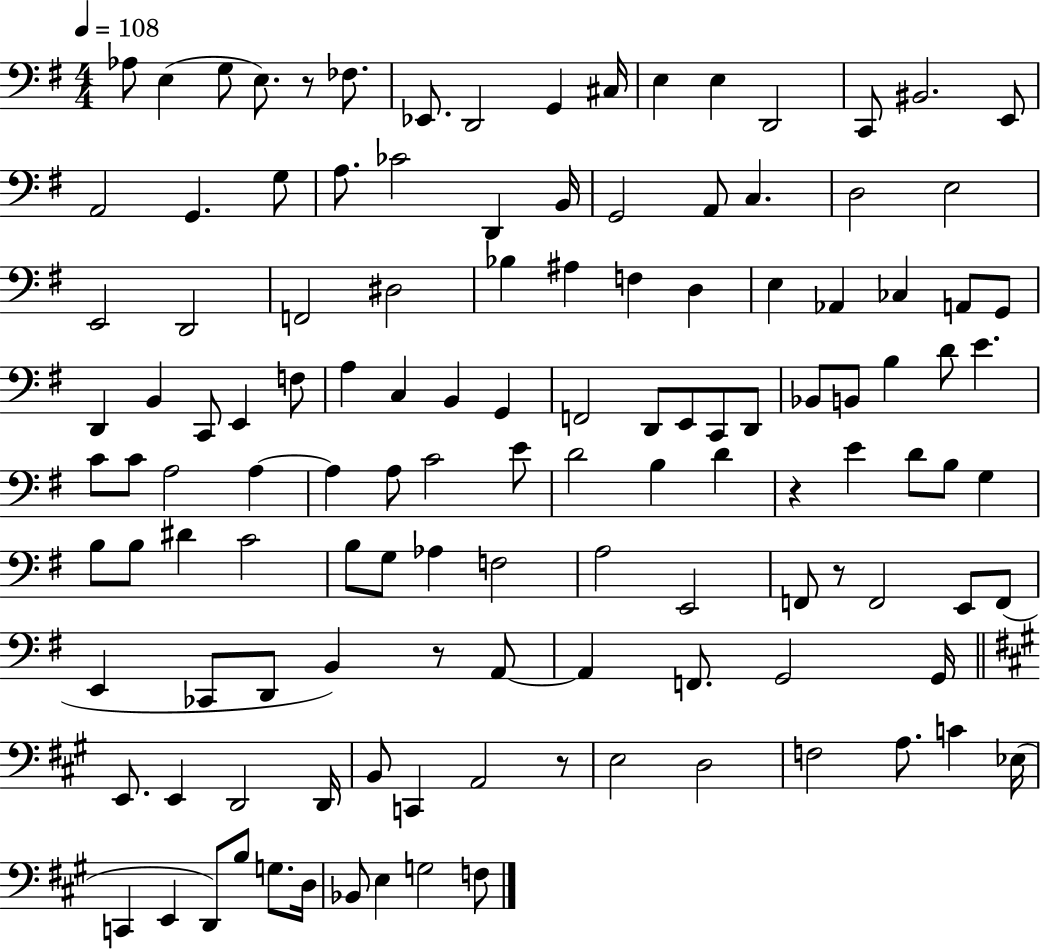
{
  \clef bass
  \numericTimeSignature
  \time 4/4
  \key g \major
  \tempo 4 = 108
  aes8 e4( g8 e8.) r8 fes8. | ees,8. d,2 g,4 cis16 | e4 e4 d,2 | c,8 bis,2. e,8 | \break a,2 g,4. g8 | a8. ces'2 d,4 b,16 | g,2 a,8 c4. | d2 e2 | \break e,2 d,2 | f,2 dis2 | bes4 ais4 f4 d4 | e4 aes,4 ces4 a,8 g,8 | \break d,4 b,4 c,8 e,4 f8 | a4 c4 b,4 g,4 | f,2 d,8 e,8 c,8 d,8 | bes,8 b,8 b4 d'8 e'4. | \break c'8 c'8 a2 a4~ | a4 a8 c'2 e'8 | d'2 b4 d'4 | r4 e'4 d'8 b8 g4 | \break b8 b8 dis'4 c'2 | b8 g8 aes4 f2 | a2 e,2 | f,8 r8 f,2 e,8 f,8( | \break e,4 ces,8 d,8 b,4) r8 a,8~ | a,4 f,8. g,2 g,16 | \bar "||" \break \key a \major e,8. e,4 d,2 d,16 | b,8 c,4 a,2 r8 | e2 d2 | f2 a8. c'4 ees16( | \break c,4 e,4 d,8) b8 g8. d16 | bes,8 e4 g2 f8 | \bar "|."
}